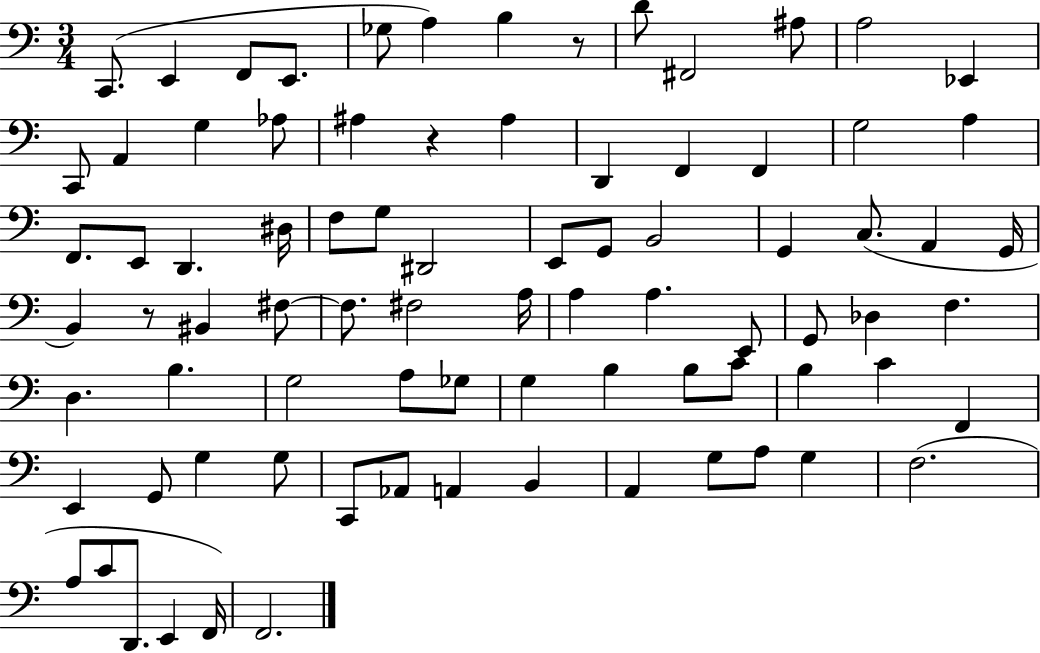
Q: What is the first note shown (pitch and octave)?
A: C2